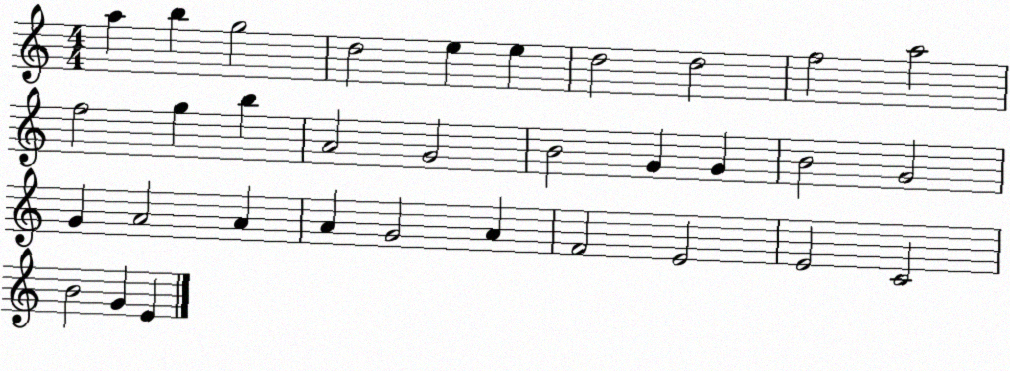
X:1
T:
M:4/4
L:1/8
K:C
a2 b2 g4 | d4 e2 e2 | d4 d4 | f4 a4 |
f4 g2 b2 | A4 G4 | B4 G2 G2 | B4 G4 |
G2 A4 A2 | A2 G4 A2 | F4 E4 | E4 C4 |
B4 G2 E2 |]